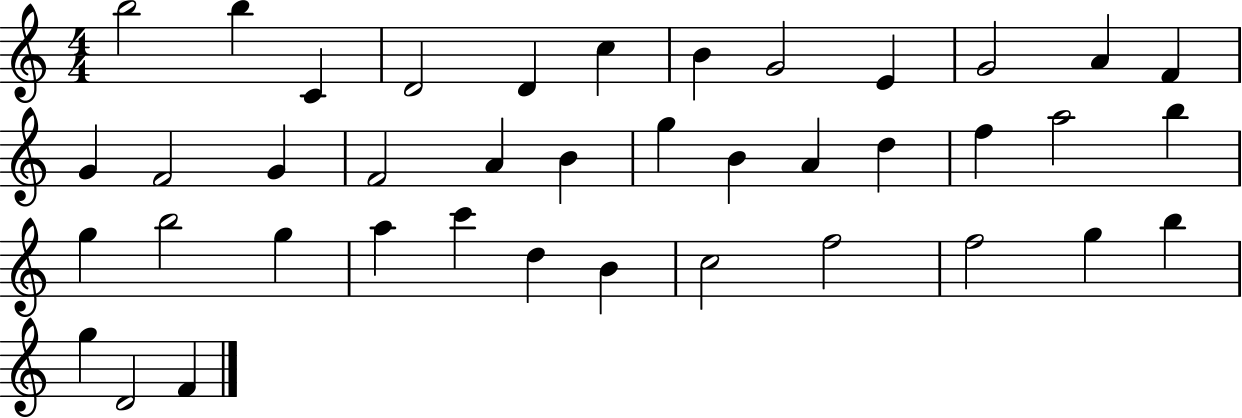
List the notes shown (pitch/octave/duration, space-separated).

B5/h B5/q C4/q D4/h D4/q C5/q B4/q G4/h E4/q G4/h A4/q F4/q G4/q F4/h G4/q F4/h A4/q B4/q G5/q B4/q A4/q D5/q F5/q A5/h B5/q G5/q B5/h G5/q A5/q C6/q D5/q B4/q C5/h F5/h F5/h G5/q B5/q G5/q D4/h F4/q